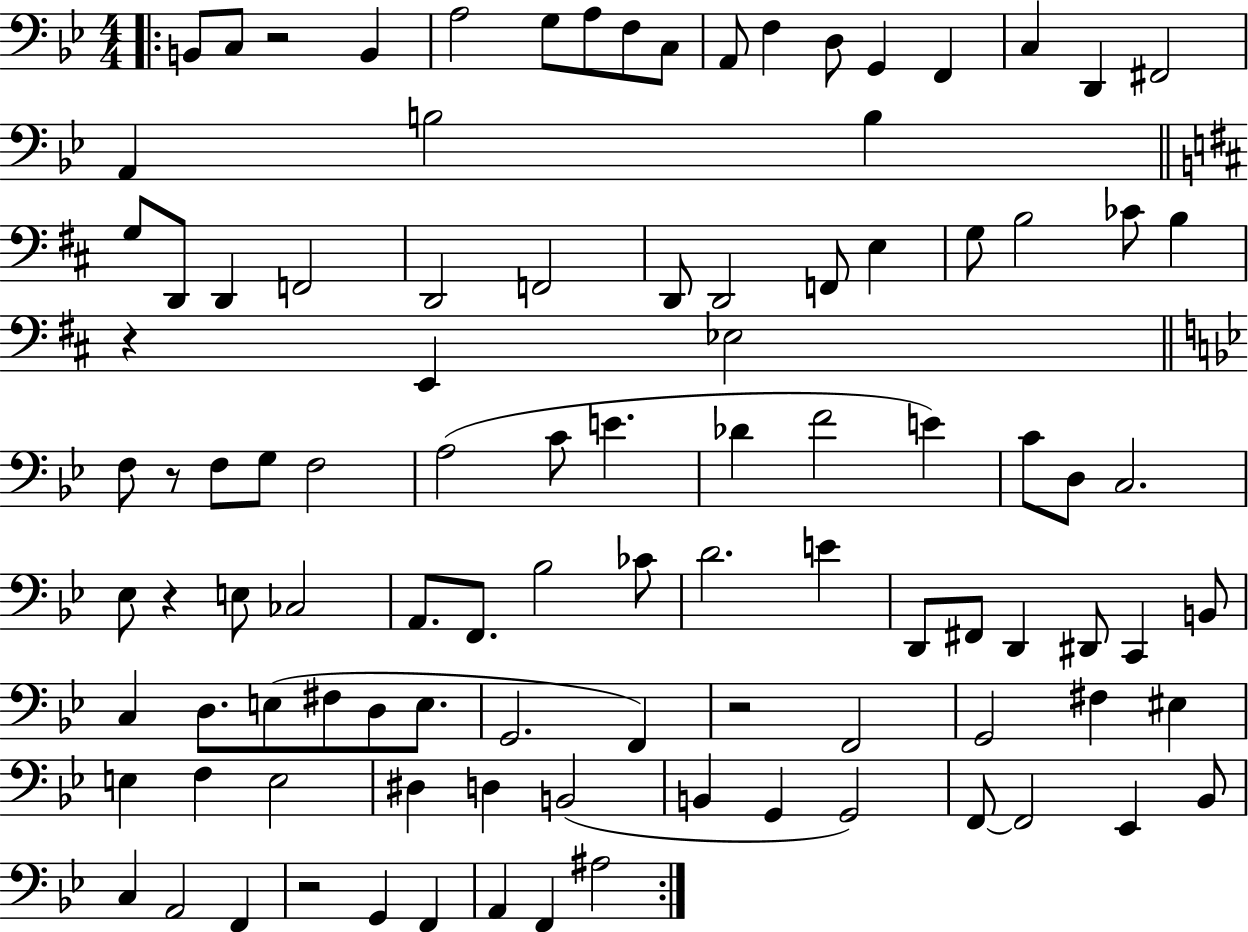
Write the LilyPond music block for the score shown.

{
  \clef bass
  \numericTimeSignature
  \time 4/4
  \key bes \major
  \repeat volta 2 { \bar ".|:" b,8 c8 r2 b,4 | a2 g8 a8 f8 c8 | a,8 f4 d8 g,4 f,4 | c4 d,4 fis,2 | \break a,4 b2 b4 | \bar "||" \break \key d \major g8 d,8 d,4 f,2 | d,2 f,2 | d,8 d,2 f,8 e4 | g8 b2 ces'8 b4 | \break r4 e,4 ees2 | \bar "||" \break \key bes \major f8 r8 f8 g8 f2 | a2( c'8 e'4. | des'4 f'2 e'4) | c'8 d8 c2. | \break ees8 r4 e8 ces2 | a,8. f,8. bes2 ces'8 | d'2. e'4 | d,8 fis,8 d,4 dis,8 c,4 b,8 | \break c4 d8. e8( fis8 d8 e8. | g,2. f,4) | r2 f,2 | g,2 fis4 eis4 | \break e4 f4 e2 | dis4 d4 b,2( | b,4 g,4 g,2) | f,8~ f,2 ees,4 bes,8 | \break c4 a,2 f,4 | r2 g,4 f,4 | a,4 f,4 ais2 | }
}